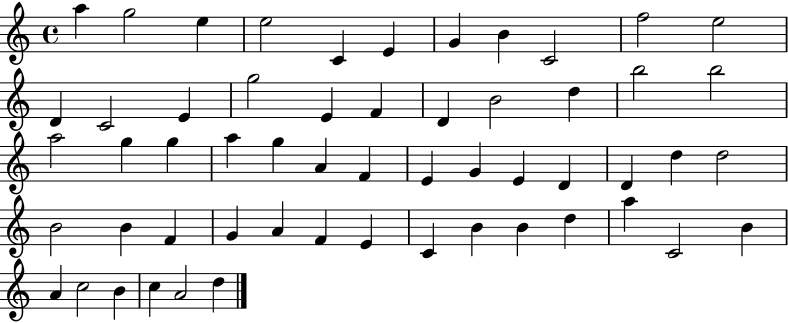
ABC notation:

X:1
T:
M:C
L:1/8
K:C
a2 g4 e2 | e4 C2 E2 | G2 B2 C4 | f4 e4 |
D2 C4 E2 | g4 E2 F2 | D2 B4 d2 | b4 b4 |
a4 g2 g2 | a2 g2 A2 F2 | E2 G2 E2 D2 | D2 d2 d4 |
B4 B2 F2 | G2 A2 F2 E2 | C2 B2 B2 d2 | a2 C4 B2 |
A2 c4 B2 | c2 A4 d2 |]